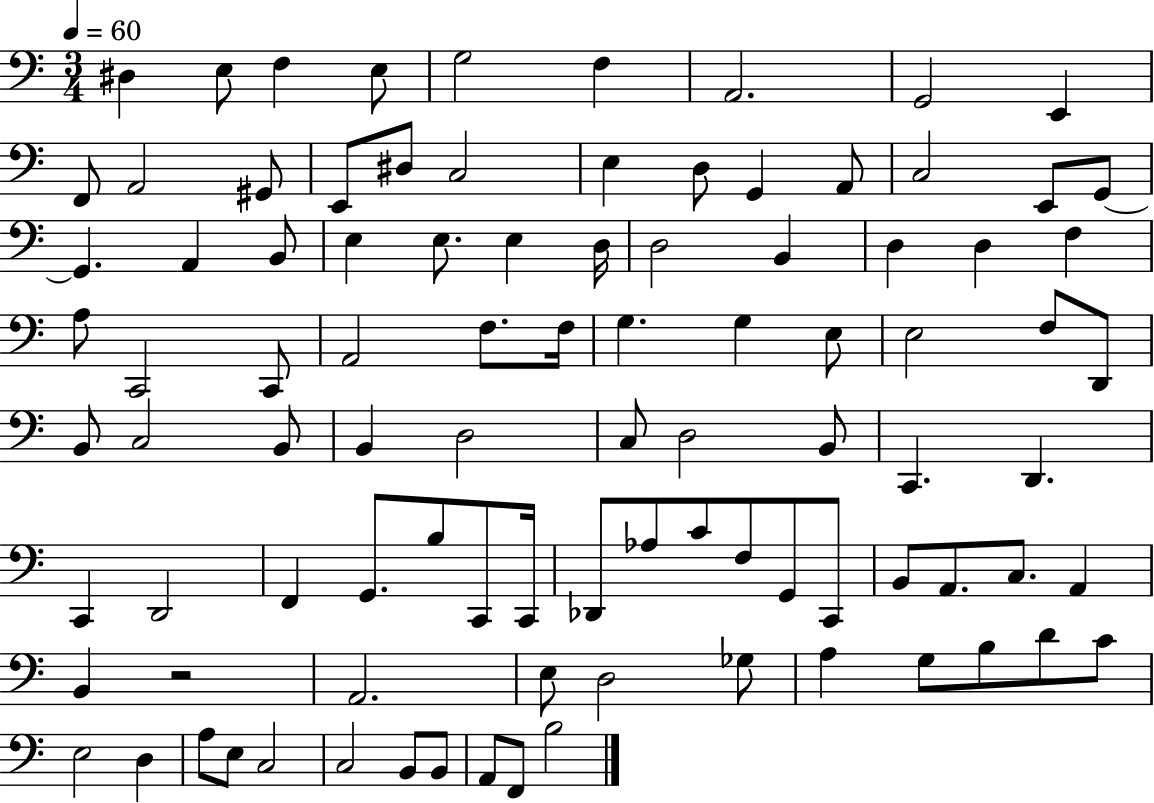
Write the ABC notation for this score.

X:1
T:
M:3/4
L:1/8
Q:1/4=60
K:C clef=bass
^D,2 E, F,2 E, | G,4 F,2 | A,,6 | G,,4 E,,2 |
F,, A,,4 ^G,, | E,, ^D, C,4 | E,2 D, G,,2 A,, | C,4 E,, G,,- |
G,,3 A,,2 B,, | E,2 E,3/2 E,2 D,/2 | D,4 B,,2 | D,2 D,2 F,2 |
A, C,,4 C,, | A,,4 F,3/2 F,/2 | G,3 G,2 E, | E,4 F, D,, |
B,, C,4 B,, | B,,2 D,4 | C, D,4 B,, | C,,3 D,,3 |
C,,2 D,,4 | F,,2 G,,3/2 B, C,, C,,/2 | _D,, _A, C F, G,, C,, | B,, A,,3/2 C,3/2 A,,2 |
B,,2 z4 | A,,6 | E, D,4 _G, | A,2 G, B, D C |
E,4 D,2 | A, E, C,4 | C,4 B,, B,, | A,, F,, B,4 |]